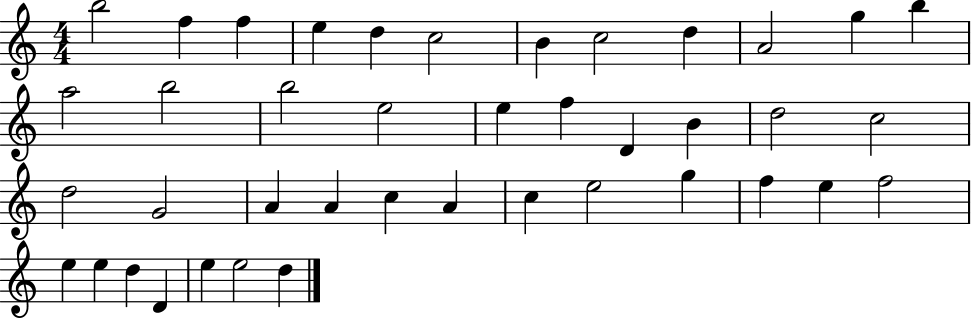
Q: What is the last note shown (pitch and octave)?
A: D5